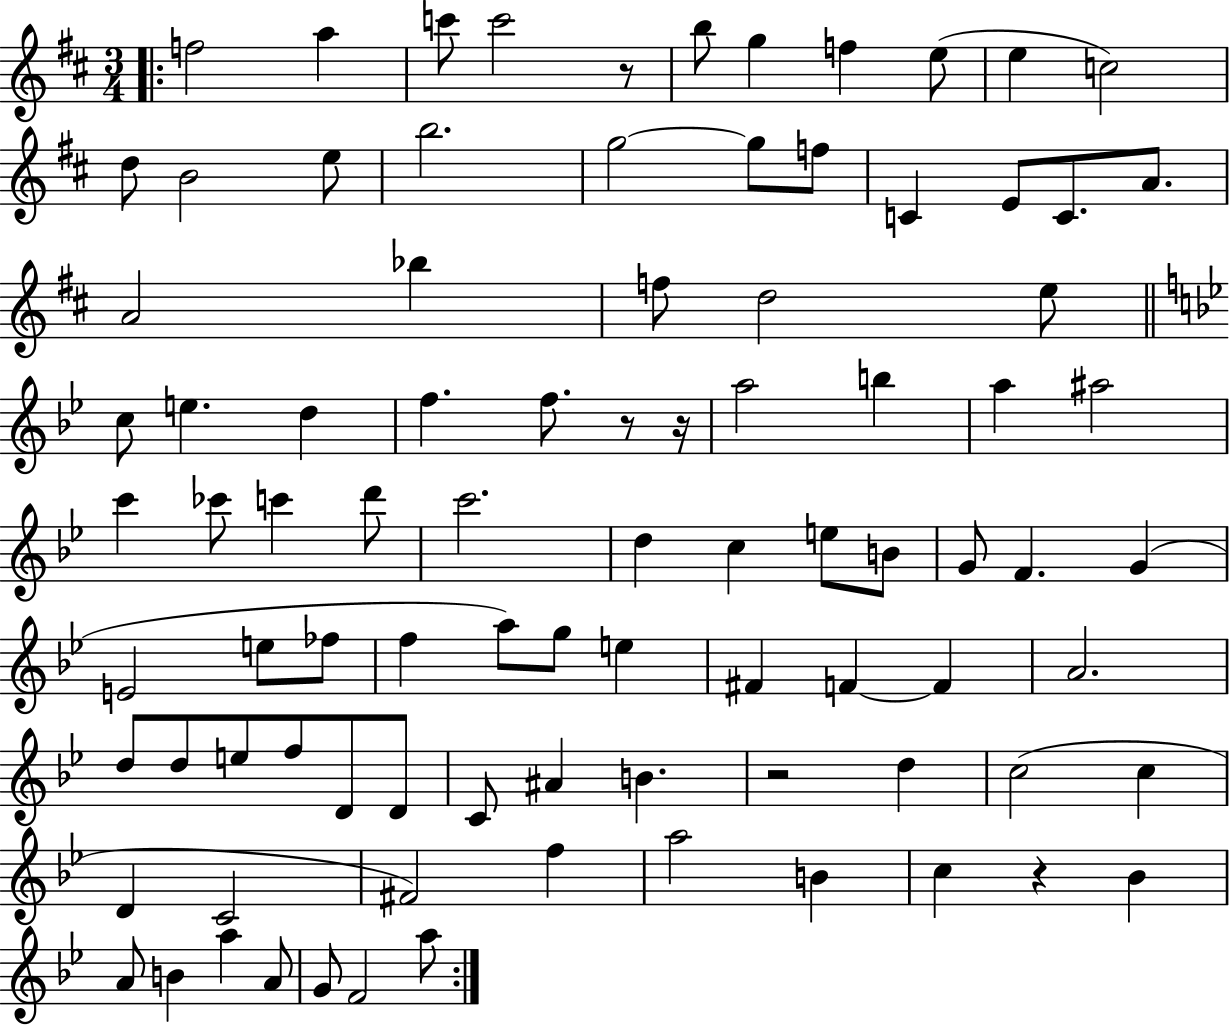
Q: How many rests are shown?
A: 5